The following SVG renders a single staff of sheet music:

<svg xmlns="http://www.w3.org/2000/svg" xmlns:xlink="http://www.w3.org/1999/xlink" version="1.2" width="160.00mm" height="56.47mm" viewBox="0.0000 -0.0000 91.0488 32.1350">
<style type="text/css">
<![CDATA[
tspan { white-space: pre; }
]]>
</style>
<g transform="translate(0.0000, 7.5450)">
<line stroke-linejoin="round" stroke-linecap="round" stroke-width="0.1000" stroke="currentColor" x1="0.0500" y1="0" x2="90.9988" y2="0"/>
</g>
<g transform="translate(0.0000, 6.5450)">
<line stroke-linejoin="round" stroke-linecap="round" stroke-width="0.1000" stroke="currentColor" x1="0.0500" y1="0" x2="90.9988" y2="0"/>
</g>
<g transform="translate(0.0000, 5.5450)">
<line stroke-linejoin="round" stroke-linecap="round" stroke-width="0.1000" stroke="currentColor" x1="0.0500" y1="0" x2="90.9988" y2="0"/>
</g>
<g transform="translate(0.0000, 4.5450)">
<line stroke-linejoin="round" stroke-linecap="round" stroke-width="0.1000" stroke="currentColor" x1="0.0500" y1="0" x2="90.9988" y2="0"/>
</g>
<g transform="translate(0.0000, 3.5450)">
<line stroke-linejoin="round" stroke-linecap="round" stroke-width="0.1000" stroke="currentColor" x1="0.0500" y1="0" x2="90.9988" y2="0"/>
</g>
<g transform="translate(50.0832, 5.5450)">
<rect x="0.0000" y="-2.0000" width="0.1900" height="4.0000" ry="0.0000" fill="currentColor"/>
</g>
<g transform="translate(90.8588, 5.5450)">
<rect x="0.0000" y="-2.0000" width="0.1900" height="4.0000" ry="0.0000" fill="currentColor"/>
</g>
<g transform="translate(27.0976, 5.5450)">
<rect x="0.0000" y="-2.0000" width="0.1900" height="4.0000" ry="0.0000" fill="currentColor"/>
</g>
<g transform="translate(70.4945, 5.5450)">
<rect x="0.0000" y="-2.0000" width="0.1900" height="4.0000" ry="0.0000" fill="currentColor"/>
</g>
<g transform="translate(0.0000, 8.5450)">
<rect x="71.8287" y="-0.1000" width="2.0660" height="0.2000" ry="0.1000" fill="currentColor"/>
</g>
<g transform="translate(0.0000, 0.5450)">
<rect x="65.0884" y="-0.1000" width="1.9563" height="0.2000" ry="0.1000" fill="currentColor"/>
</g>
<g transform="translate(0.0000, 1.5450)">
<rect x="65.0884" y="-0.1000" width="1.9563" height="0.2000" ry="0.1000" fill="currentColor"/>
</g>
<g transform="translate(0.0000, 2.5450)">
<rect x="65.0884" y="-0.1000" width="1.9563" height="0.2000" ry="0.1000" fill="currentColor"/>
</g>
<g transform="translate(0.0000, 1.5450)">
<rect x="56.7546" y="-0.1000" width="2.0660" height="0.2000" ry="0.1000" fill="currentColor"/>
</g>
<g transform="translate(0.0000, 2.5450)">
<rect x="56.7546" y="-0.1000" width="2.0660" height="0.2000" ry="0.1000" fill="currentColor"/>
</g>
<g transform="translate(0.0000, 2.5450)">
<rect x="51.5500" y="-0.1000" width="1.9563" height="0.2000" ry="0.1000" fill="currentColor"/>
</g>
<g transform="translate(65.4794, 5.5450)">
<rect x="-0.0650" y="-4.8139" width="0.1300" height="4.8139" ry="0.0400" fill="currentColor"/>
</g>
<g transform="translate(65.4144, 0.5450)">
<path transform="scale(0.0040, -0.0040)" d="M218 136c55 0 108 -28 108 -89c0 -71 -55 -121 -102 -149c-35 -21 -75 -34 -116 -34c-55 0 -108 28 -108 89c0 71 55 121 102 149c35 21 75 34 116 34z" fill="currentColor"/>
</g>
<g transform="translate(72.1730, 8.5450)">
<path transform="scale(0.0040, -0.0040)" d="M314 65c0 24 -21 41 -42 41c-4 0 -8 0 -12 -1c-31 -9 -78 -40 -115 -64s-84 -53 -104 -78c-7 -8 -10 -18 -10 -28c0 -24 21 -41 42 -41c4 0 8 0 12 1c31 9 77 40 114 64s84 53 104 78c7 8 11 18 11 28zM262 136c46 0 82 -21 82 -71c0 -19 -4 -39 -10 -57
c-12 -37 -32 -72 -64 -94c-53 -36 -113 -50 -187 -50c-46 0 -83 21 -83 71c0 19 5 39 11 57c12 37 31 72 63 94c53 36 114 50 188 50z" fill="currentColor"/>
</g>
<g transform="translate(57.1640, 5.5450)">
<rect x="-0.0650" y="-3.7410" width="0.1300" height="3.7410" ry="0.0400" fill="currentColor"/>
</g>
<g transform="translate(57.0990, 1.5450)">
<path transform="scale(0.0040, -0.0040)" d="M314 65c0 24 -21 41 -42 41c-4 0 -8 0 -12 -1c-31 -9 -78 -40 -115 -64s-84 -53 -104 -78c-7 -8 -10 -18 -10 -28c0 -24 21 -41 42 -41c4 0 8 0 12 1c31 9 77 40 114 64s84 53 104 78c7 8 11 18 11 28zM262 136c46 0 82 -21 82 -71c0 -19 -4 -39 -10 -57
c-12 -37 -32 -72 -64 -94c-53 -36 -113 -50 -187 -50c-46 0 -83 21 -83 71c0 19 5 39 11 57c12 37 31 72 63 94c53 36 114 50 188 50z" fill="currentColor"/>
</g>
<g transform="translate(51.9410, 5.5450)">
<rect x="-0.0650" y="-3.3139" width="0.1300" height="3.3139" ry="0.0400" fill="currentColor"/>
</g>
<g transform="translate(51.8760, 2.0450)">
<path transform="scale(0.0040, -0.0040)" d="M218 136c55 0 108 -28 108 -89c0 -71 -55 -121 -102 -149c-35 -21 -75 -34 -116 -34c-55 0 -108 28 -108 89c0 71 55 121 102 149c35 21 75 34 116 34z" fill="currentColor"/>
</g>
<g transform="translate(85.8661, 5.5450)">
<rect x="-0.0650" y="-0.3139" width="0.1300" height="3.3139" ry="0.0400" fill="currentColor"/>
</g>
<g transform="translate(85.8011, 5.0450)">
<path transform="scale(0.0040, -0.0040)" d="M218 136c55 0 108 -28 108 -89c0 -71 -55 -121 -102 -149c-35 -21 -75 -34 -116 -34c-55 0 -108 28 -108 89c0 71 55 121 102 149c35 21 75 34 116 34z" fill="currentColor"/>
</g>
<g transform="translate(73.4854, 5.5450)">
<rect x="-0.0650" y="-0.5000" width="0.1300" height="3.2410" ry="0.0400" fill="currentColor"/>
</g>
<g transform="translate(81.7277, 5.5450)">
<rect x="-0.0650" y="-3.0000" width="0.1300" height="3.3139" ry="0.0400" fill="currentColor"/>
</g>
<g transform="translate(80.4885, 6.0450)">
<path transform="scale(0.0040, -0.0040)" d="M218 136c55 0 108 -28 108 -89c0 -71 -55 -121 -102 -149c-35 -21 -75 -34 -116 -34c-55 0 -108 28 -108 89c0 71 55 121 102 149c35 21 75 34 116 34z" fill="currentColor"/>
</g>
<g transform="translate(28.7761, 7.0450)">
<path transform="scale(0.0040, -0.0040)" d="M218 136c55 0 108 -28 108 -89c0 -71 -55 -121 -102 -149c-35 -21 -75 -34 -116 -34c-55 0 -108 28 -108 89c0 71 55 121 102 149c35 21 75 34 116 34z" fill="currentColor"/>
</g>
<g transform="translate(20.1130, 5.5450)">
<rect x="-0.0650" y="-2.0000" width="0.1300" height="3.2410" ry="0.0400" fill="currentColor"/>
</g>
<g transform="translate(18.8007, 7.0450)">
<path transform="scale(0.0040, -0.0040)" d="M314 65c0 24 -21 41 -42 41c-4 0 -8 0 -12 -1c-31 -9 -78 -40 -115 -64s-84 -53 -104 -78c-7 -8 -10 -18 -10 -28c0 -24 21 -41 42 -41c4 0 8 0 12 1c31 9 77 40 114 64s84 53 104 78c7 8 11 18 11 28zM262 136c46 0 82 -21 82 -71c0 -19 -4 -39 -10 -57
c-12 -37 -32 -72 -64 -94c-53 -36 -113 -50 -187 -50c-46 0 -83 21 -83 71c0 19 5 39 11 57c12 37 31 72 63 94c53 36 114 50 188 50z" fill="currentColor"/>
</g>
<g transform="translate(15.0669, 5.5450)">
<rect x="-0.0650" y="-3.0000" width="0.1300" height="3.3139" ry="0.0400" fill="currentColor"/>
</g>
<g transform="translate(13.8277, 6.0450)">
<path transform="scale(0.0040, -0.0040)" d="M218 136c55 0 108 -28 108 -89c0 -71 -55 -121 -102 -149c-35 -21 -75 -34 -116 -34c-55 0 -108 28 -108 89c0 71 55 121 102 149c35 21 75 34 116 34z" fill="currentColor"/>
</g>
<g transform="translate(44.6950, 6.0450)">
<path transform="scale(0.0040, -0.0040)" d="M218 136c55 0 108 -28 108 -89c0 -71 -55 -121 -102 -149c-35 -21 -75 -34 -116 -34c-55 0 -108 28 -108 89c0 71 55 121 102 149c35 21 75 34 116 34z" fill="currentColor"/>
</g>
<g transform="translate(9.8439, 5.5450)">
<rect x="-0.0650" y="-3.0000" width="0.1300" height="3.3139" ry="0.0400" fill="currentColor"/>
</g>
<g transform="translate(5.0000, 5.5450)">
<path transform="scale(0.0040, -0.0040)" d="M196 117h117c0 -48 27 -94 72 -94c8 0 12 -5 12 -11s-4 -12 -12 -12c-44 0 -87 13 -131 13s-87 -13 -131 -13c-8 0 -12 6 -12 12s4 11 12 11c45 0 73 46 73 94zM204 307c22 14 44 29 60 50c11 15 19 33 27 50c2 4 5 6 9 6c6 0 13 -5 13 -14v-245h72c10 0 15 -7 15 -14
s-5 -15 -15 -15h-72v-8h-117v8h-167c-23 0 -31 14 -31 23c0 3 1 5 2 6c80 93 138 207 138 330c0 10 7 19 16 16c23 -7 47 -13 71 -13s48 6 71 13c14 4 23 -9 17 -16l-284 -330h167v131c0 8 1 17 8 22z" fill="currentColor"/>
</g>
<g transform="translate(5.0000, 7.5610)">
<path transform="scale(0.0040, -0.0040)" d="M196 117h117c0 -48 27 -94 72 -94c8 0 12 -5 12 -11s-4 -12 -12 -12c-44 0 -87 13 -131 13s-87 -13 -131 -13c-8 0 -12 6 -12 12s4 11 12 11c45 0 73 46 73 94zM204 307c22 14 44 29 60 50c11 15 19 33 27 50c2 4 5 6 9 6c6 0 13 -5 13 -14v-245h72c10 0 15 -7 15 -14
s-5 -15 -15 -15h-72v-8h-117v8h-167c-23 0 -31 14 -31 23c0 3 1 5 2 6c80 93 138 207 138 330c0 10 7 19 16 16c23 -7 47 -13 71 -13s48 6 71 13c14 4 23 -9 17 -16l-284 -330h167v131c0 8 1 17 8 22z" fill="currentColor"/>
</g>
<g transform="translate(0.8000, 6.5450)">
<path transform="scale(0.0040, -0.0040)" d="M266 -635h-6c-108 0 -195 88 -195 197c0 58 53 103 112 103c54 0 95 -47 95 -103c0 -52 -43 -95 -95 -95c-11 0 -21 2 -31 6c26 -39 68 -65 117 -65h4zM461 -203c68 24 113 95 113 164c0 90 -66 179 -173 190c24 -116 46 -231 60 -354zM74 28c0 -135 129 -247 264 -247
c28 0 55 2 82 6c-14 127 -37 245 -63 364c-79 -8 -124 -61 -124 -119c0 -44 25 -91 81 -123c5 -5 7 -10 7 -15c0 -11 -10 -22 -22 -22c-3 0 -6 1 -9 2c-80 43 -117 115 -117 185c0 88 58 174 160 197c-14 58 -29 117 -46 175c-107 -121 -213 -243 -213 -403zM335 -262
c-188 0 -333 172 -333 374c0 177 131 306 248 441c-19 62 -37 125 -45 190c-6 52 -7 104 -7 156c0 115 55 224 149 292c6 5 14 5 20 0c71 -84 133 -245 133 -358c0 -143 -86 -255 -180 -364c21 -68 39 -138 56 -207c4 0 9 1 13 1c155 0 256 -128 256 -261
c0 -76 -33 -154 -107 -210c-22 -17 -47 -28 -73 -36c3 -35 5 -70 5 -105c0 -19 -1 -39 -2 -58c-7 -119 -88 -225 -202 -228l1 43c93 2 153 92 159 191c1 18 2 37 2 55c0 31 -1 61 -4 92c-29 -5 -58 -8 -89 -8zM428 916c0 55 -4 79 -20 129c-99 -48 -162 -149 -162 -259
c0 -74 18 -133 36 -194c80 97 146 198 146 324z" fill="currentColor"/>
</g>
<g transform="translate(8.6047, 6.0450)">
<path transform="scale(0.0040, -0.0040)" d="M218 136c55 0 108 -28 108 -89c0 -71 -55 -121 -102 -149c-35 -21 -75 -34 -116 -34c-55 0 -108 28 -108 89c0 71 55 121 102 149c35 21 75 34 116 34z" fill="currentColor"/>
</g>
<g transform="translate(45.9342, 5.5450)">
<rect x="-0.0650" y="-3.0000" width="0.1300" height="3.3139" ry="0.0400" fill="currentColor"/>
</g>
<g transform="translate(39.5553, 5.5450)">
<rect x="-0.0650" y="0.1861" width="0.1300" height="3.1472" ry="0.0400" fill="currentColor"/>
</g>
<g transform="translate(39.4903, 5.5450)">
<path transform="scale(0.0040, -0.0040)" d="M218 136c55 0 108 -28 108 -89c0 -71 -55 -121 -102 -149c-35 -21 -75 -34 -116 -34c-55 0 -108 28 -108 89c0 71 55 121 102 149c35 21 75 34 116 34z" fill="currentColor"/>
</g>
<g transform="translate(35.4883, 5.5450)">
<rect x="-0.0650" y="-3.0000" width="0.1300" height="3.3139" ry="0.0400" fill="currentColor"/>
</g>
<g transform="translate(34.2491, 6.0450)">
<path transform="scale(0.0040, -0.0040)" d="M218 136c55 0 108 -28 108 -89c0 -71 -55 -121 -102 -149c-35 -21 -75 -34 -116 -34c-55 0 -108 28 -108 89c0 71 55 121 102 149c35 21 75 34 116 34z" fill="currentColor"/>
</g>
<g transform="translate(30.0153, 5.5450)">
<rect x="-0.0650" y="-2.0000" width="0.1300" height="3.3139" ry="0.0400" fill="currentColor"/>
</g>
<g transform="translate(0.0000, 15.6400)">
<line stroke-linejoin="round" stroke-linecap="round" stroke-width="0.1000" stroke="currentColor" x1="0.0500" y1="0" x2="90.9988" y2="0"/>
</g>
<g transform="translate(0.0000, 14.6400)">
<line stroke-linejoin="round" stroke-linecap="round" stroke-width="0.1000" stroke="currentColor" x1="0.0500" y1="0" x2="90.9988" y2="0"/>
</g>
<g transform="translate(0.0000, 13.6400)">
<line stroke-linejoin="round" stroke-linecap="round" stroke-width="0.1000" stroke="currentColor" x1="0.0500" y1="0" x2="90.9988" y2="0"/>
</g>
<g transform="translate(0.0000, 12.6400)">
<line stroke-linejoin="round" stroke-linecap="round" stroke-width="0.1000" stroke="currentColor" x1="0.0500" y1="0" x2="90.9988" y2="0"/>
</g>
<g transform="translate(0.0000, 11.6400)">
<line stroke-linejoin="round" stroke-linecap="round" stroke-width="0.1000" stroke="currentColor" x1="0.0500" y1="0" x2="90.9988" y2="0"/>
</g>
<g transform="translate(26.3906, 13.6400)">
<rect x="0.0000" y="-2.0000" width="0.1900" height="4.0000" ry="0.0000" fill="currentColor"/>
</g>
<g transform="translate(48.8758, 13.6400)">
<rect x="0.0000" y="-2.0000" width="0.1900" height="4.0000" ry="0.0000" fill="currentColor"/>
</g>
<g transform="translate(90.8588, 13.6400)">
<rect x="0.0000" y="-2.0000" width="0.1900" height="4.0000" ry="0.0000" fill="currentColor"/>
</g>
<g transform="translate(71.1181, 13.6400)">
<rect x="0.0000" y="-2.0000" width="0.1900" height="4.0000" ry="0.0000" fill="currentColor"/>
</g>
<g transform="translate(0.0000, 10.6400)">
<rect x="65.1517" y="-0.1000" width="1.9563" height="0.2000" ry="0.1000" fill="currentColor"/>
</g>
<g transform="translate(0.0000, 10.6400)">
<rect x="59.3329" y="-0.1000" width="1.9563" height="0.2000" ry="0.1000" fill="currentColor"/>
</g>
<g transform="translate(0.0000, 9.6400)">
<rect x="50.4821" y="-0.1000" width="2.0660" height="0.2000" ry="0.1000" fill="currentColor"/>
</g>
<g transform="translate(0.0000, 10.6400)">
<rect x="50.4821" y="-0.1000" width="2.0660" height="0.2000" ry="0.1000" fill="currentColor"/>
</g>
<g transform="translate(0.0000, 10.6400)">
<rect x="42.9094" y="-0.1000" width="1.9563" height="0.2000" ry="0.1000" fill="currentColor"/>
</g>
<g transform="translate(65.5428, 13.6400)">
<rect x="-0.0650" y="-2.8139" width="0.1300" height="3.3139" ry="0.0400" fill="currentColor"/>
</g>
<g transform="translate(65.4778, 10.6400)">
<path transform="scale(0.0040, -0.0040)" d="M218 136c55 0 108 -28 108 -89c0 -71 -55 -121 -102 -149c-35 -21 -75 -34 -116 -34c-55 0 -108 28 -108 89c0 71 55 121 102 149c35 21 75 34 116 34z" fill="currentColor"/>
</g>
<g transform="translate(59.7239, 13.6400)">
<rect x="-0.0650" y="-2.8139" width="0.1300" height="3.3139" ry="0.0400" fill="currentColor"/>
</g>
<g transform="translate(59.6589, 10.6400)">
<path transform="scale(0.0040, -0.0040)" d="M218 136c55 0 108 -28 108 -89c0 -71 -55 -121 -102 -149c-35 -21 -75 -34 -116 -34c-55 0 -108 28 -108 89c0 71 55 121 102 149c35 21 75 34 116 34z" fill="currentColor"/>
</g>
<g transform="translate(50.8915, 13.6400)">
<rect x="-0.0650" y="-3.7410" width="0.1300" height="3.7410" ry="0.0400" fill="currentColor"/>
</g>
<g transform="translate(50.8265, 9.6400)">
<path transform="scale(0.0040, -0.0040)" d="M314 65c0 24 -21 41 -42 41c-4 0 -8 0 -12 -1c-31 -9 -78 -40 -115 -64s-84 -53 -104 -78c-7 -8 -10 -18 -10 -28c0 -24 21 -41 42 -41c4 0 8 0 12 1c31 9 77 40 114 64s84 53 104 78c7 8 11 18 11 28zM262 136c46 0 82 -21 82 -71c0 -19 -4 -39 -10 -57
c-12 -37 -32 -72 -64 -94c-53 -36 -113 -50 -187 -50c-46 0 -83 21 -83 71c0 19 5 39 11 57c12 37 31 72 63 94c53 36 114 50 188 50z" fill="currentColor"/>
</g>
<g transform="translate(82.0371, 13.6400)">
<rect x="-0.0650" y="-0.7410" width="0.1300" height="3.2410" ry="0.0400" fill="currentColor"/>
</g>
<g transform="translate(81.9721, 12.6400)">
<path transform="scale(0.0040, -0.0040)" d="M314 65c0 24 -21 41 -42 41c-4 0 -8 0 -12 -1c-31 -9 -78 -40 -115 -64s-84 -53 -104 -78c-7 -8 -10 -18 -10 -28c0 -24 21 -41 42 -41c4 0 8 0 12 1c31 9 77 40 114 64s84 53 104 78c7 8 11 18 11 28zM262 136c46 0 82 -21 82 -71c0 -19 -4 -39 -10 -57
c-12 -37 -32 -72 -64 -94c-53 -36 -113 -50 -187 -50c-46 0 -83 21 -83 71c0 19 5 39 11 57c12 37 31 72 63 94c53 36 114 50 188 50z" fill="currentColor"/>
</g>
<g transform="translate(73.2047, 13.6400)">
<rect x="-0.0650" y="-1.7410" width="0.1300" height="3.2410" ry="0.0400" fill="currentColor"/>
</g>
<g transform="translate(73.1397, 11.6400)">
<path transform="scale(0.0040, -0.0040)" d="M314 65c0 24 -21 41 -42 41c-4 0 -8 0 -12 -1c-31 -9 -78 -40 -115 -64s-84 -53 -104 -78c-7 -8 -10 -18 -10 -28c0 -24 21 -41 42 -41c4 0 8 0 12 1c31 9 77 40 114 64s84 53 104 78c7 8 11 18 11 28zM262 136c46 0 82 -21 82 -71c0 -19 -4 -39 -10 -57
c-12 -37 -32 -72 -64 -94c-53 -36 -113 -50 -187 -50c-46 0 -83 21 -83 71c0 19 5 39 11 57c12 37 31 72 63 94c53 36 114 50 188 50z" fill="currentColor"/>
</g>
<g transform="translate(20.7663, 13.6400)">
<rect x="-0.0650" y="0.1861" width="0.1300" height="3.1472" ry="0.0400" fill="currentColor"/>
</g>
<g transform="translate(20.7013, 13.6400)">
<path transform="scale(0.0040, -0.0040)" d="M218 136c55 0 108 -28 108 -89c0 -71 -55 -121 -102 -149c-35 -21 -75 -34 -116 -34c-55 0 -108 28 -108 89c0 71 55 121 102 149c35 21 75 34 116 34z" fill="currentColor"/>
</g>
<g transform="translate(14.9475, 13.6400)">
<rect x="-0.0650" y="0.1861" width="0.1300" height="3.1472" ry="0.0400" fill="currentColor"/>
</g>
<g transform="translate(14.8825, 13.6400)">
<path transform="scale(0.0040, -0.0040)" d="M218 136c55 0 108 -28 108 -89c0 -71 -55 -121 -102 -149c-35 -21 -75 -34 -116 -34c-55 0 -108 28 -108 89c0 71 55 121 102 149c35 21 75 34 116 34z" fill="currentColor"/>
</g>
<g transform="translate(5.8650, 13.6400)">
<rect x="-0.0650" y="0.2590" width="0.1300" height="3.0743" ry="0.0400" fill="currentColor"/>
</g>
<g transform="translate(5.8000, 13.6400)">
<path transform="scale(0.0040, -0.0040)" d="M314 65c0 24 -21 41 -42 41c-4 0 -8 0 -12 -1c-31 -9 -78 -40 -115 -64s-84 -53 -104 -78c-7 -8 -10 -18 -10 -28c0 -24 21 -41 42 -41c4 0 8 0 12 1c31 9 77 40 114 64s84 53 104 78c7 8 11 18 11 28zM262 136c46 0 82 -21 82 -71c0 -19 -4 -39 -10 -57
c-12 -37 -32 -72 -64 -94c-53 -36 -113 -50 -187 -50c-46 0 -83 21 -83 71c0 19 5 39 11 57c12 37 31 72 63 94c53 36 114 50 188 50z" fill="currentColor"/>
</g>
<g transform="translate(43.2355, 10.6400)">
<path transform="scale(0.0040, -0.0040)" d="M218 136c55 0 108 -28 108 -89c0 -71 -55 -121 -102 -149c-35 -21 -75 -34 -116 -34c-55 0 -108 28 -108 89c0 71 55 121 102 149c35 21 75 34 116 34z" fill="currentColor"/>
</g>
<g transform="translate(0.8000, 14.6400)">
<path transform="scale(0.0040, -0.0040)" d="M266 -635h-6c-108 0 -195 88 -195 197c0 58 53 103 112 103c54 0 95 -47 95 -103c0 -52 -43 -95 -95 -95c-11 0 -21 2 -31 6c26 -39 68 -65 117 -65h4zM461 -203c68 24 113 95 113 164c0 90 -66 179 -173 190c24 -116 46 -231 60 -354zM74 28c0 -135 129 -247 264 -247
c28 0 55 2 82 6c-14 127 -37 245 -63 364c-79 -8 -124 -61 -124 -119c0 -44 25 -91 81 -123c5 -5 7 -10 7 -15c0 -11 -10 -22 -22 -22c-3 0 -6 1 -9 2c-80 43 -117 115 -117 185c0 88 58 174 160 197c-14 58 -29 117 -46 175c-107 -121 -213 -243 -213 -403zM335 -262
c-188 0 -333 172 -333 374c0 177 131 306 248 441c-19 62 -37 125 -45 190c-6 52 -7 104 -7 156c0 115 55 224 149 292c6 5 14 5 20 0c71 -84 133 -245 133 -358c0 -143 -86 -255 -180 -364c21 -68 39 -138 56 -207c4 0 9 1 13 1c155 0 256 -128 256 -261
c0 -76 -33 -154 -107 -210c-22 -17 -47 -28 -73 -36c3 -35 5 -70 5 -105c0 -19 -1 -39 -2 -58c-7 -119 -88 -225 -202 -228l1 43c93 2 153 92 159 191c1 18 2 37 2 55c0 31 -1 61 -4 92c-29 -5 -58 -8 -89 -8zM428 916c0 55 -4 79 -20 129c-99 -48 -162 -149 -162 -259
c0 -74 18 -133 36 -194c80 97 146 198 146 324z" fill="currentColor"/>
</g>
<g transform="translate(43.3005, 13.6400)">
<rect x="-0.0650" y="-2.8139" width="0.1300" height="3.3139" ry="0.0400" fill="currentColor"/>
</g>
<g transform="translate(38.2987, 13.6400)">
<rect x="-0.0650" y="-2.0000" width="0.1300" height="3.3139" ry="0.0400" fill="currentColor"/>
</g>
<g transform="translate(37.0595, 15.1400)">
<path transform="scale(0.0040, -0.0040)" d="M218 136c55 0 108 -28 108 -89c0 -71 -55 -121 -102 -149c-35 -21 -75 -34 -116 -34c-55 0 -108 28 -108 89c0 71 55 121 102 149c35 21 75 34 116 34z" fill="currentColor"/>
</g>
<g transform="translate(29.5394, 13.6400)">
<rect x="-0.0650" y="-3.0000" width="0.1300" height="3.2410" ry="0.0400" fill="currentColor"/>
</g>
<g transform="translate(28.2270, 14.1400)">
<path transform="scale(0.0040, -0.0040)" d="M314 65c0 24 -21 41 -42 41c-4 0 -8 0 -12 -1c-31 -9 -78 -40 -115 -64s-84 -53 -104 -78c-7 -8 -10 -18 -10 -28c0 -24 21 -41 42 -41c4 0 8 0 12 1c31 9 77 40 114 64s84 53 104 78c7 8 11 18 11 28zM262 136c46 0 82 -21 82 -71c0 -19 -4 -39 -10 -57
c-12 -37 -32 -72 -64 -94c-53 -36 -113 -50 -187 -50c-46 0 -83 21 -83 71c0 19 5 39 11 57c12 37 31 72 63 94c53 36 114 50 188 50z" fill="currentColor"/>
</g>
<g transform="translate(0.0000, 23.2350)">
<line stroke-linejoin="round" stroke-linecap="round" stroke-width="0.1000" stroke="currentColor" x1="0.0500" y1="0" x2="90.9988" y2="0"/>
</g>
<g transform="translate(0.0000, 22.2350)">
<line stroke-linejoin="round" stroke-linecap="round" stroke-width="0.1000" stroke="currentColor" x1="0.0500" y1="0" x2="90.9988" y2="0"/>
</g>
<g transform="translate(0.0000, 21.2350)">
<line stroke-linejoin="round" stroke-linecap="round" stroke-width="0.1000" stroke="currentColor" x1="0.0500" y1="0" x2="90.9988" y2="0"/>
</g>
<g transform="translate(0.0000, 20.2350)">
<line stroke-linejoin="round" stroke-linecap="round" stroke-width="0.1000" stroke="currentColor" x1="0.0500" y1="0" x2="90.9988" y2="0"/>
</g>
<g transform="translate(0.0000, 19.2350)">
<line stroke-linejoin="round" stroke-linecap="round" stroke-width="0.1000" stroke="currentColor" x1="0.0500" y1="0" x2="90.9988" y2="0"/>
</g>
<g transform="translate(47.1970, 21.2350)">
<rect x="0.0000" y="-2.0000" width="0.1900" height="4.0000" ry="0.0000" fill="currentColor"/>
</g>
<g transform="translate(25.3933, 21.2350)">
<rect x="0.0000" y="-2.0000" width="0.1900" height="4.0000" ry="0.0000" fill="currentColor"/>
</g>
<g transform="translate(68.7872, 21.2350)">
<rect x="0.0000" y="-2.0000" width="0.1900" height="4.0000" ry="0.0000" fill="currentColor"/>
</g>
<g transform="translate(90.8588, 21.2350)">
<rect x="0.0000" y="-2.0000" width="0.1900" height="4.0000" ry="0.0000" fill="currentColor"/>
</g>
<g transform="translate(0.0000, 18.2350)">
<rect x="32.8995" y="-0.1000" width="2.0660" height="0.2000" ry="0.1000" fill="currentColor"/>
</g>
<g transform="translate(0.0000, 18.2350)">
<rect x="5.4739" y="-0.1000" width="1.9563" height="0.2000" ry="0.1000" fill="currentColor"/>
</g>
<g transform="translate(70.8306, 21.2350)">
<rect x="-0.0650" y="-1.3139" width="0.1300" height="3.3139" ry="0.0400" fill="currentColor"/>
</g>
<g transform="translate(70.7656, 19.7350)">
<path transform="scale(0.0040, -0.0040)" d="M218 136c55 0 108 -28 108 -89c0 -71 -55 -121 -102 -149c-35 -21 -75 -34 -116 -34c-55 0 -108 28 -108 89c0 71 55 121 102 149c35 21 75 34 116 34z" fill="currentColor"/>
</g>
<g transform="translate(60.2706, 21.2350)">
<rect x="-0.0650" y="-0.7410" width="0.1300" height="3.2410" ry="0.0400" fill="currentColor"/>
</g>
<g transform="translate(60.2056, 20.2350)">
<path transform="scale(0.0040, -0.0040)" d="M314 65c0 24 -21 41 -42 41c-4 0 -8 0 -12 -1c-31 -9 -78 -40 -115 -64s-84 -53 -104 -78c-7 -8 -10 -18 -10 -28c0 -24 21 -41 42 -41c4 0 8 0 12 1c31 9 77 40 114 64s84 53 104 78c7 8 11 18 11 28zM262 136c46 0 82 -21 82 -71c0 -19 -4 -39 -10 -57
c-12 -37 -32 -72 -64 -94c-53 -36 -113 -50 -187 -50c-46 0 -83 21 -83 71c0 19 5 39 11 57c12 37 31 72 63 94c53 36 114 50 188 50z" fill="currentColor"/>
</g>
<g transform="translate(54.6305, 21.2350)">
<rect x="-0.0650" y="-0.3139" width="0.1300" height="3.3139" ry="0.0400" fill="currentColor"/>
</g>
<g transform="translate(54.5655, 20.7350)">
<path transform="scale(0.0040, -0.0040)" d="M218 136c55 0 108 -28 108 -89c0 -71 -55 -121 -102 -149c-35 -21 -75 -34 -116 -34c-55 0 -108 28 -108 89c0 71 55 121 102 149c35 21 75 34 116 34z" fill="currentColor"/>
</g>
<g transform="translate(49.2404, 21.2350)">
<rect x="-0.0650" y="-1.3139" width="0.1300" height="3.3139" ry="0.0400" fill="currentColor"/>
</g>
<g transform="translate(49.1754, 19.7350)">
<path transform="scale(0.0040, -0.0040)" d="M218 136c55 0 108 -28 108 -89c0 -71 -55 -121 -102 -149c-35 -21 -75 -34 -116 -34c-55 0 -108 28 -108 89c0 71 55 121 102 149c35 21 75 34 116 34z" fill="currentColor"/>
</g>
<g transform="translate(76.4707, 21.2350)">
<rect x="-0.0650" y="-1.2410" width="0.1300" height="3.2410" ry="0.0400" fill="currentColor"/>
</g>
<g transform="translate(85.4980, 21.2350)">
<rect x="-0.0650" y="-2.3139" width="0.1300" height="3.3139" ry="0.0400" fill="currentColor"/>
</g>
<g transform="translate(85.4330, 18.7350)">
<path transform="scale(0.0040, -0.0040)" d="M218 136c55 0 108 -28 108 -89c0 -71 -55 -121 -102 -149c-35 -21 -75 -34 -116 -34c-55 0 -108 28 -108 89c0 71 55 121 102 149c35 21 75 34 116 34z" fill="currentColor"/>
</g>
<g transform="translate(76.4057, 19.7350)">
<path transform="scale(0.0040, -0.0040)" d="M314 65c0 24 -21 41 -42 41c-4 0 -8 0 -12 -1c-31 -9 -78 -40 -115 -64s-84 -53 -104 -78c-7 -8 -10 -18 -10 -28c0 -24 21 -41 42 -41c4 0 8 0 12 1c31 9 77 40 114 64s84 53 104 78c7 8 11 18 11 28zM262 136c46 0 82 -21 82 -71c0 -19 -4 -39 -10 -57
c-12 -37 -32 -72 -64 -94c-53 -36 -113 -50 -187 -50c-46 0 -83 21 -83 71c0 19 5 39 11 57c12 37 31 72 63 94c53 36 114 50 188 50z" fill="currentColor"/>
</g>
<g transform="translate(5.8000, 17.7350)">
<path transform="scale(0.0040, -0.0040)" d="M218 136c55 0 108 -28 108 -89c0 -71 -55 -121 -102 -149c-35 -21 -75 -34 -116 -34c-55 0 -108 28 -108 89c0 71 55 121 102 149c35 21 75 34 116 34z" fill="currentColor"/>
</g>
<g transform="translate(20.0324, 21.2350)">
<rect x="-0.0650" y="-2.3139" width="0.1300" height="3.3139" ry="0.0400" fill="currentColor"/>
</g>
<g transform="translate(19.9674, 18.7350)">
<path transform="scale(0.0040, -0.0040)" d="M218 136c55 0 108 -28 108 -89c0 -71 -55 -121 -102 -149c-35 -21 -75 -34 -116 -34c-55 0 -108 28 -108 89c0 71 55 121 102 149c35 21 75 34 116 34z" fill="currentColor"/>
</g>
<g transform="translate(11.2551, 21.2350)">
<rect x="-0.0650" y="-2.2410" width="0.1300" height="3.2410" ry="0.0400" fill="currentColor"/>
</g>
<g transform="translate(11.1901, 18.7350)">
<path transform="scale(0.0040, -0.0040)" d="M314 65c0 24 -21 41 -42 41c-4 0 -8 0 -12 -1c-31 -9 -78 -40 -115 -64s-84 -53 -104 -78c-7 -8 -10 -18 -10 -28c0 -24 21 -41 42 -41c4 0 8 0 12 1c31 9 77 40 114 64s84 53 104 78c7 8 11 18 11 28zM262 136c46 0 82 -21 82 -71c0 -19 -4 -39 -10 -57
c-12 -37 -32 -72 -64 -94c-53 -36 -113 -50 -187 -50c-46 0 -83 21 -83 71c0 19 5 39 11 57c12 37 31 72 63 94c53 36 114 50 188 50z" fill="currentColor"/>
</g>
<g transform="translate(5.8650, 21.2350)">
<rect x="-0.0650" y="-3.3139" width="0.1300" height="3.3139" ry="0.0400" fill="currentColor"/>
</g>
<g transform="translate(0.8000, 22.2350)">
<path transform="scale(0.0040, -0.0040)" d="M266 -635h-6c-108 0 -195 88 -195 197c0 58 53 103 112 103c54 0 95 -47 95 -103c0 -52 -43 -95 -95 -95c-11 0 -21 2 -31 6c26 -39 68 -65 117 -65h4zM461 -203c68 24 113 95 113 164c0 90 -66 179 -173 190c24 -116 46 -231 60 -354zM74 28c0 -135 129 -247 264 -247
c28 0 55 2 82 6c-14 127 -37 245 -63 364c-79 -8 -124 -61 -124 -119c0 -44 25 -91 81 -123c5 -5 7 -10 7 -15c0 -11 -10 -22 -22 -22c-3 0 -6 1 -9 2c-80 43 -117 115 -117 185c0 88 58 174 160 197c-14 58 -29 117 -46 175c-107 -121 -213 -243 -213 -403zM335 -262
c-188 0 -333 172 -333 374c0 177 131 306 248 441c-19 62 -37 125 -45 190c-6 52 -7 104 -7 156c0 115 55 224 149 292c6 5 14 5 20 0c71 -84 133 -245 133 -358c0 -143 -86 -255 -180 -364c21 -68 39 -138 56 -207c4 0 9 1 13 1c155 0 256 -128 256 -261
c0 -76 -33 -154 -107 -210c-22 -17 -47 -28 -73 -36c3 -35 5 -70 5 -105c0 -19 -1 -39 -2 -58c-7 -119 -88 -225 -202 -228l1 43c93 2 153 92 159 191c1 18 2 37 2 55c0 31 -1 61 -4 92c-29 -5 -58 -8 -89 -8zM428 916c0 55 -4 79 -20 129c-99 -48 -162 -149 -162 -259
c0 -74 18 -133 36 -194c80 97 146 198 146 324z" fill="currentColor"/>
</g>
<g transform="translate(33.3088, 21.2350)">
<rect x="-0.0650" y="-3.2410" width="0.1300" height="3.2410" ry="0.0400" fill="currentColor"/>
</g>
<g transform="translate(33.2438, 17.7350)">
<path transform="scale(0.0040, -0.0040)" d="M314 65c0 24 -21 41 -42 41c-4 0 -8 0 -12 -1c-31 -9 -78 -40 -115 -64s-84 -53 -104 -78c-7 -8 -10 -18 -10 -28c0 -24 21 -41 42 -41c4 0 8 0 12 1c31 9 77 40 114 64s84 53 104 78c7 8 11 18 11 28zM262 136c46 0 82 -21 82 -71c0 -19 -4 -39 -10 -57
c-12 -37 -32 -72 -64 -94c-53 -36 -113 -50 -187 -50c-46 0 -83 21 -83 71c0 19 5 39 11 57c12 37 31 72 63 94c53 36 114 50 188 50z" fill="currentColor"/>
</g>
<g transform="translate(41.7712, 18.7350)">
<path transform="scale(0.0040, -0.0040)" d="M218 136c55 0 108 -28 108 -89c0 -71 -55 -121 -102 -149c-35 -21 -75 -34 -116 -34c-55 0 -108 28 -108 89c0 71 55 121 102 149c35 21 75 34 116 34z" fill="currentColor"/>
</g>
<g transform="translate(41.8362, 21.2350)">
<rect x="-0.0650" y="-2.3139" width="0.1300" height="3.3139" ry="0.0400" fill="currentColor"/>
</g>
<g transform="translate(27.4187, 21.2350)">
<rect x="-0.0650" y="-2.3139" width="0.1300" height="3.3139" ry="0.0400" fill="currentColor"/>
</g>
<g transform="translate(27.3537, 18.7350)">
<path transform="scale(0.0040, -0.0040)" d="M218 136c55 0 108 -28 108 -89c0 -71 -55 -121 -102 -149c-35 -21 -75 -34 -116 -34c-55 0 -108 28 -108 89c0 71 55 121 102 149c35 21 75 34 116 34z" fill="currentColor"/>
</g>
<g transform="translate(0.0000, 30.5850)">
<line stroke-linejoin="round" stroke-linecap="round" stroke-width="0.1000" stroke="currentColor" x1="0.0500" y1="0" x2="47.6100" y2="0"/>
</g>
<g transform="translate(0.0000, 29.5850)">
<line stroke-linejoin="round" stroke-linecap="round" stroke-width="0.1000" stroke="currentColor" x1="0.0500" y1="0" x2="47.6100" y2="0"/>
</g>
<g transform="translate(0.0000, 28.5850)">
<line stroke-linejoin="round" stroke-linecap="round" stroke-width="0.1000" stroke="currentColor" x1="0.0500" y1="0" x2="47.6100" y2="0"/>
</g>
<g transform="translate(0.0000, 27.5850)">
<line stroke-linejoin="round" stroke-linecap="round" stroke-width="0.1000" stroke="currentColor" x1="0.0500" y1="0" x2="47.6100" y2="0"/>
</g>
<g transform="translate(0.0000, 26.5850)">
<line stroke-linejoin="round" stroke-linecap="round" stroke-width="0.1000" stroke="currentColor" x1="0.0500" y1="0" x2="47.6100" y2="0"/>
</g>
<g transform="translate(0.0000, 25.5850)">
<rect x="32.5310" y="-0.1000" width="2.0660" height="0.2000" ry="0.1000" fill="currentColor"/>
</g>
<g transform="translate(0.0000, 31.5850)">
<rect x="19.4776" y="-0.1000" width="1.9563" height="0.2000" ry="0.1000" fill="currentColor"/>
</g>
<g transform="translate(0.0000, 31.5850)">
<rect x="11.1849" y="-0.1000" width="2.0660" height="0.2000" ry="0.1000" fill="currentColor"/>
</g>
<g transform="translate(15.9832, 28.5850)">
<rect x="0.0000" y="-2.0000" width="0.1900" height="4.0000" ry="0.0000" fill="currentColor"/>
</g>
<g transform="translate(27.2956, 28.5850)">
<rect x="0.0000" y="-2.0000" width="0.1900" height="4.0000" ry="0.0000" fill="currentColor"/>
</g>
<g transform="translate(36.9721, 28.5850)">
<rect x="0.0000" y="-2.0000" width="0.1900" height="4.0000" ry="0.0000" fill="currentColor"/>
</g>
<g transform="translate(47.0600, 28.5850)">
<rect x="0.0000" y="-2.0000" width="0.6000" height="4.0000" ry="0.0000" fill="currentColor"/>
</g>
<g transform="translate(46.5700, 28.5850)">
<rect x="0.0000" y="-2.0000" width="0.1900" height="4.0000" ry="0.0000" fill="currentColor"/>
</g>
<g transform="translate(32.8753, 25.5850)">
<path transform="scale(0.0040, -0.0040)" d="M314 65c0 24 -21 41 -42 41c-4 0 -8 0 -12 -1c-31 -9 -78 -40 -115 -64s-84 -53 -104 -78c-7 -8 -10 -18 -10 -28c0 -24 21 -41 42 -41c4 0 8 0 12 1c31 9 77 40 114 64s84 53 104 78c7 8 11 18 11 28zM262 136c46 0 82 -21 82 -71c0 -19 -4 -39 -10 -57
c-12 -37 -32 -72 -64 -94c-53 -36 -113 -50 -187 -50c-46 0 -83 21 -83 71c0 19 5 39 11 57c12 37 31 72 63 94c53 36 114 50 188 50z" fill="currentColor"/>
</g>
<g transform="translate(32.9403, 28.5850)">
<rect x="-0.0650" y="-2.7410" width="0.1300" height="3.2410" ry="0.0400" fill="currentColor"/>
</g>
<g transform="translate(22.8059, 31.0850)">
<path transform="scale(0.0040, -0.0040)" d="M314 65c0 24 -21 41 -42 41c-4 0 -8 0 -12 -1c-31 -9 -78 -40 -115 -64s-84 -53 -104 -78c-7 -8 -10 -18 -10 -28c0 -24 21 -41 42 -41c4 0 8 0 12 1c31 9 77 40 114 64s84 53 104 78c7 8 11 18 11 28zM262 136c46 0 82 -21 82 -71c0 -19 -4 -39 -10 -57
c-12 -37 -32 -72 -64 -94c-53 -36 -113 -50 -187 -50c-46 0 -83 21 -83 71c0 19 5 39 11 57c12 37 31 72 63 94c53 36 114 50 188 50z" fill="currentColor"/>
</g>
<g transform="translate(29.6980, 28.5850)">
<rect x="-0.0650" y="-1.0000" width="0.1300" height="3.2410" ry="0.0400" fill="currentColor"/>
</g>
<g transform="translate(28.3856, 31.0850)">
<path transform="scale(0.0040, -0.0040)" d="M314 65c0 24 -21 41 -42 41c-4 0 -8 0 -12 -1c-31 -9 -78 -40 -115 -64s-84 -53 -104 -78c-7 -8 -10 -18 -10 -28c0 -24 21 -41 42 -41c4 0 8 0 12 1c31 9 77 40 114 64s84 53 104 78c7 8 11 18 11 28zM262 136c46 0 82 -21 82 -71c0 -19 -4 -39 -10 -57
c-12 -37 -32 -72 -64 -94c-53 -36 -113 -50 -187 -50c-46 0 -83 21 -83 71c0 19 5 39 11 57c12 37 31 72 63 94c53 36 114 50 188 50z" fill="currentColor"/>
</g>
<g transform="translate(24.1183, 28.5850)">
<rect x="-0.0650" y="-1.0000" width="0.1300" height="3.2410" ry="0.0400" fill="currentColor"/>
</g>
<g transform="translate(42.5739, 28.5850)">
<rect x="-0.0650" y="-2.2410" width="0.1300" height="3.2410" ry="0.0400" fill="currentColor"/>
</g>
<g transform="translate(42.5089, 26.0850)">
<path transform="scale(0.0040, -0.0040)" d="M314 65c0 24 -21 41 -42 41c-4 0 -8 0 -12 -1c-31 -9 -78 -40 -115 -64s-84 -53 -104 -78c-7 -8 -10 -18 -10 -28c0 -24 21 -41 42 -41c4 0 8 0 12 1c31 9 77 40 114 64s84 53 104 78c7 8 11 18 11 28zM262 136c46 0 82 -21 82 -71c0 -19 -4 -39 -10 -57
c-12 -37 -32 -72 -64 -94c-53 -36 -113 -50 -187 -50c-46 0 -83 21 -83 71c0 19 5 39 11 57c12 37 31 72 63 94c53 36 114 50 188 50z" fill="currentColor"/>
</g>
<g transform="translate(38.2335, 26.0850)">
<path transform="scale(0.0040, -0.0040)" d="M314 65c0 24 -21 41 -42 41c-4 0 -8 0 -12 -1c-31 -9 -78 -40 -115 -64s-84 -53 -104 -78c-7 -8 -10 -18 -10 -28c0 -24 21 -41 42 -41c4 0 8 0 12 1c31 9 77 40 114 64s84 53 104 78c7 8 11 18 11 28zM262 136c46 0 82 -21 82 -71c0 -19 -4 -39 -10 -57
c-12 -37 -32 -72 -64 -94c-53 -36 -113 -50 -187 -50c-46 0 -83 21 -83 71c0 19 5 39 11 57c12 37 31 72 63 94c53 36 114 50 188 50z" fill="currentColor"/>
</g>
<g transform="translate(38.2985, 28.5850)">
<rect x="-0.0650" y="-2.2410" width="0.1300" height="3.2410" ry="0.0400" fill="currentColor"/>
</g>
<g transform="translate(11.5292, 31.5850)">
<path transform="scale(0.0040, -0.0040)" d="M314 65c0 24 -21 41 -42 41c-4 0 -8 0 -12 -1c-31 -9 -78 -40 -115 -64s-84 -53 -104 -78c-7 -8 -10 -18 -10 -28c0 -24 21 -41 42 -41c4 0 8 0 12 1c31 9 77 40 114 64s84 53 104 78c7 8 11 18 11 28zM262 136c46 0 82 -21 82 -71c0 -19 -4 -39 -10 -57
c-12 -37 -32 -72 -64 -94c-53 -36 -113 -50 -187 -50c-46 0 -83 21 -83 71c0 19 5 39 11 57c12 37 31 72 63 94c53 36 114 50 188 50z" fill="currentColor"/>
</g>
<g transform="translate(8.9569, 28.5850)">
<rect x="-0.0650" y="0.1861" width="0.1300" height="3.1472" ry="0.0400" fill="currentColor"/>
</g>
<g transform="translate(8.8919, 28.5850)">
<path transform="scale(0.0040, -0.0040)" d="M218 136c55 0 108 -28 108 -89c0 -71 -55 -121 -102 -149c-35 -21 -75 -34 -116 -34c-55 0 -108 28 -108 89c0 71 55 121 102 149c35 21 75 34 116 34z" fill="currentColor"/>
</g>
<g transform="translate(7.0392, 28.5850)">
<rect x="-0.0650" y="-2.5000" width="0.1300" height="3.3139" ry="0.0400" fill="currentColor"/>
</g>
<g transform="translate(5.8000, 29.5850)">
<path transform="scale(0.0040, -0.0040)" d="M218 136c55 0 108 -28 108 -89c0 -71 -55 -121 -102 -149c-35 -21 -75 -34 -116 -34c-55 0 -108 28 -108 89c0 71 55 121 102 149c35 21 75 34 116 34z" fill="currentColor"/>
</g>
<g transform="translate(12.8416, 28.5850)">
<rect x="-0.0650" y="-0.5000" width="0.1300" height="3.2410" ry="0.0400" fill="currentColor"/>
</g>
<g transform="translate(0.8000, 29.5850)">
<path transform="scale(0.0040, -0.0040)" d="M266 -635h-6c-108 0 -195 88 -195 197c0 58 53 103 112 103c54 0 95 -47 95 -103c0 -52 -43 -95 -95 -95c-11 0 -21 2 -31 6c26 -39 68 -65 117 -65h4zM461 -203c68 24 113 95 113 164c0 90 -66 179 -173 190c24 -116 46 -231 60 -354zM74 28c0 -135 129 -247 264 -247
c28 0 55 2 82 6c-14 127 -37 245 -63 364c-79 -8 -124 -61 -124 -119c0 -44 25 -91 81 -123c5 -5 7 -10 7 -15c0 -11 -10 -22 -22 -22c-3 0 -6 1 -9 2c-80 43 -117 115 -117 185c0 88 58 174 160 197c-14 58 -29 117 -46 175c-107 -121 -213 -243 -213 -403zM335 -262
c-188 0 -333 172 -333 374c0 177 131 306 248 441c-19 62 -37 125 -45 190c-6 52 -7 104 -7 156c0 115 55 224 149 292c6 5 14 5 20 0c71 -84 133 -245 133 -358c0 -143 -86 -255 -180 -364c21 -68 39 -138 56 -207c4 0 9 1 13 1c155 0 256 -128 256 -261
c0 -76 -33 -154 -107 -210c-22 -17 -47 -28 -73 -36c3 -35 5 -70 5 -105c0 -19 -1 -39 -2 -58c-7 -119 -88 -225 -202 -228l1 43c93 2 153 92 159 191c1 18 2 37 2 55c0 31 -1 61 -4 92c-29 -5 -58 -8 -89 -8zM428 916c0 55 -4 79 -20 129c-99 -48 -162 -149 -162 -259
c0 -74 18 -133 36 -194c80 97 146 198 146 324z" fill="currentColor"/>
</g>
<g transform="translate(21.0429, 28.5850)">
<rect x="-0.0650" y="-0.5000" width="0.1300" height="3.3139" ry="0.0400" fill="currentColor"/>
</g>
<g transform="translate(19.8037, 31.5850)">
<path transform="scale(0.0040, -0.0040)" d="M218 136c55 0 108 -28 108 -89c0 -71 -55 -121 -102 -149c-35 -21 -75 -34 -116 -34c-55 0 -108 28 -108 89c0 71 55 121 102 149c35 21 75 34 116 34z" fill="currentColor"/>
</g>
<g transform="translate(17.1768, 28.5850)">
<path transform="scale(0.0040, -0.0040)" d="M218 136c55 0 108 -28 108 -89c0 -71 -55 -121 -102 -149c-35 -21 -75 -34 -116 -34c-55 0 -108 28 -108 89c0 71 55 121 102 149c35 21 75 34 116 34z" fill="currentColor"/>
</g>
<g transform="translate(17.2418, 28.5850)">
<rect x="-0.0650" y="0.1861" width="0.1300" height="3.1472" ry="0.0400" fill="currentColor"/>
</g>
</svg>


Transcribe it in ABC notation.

X:1
T:
M:4/4
L:1/8
K:C
A2 A2 F4 | F2 A2 B2 A2 | b2 c'4 e'2 | C4 A2 c2 |
B4 B2 B2 | A4 F2 a2 | c'4 a2 a2 | f4 d4 |
b2 g4 g2 | g2 b4 g2 | e2 c2 d4 | e2 e4 g2 |
G2 B2 C4 | B2 C2 D4 | D4 a4 | g4 g4 |]